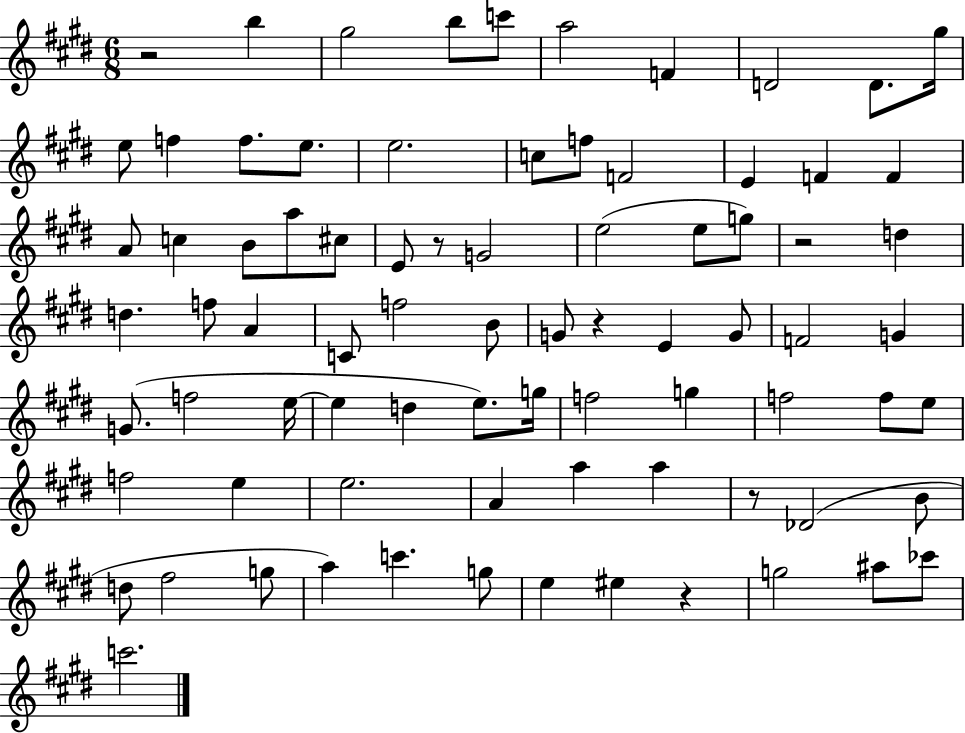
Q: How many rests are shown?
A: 6